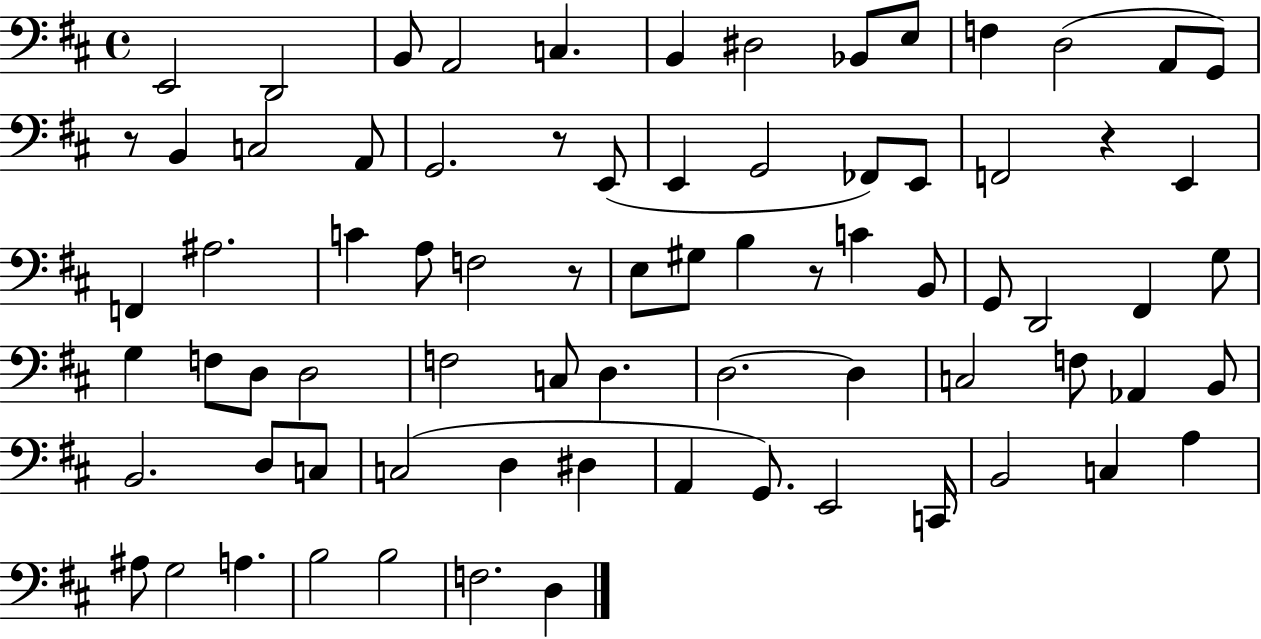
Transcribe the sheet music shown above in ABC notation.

X:1
T:
M:C
L:1/8
K:D clef=bass
E,,4 D,,4 | B,, A,,4 =C,3 | B,,2 ^D,4 _B,, E, | =F,2 (D,4 A,, G,,) |
z B,,2 =C,4 A,, | G,,6 z (E,, | E,,2 G,,4 _F,,) E,, | =F,,4 z2 E,,2 |
=F,,2 ^A,6 | =C2 A, =F,4 z | E, ^G, B,2 z =C2 B,, | G,, D,,4 F,,2 G, |
G,2 =F, D, D,4 | =F,4 =C, D,3 | D,6- D,2 | =C,4 =F, _A,,2 B,, |
B,,6 D, =C, | (=C,4 D,2 ^D,2 | A,,2 G,,3/2) E,,4 =C,,/2 | B,,4 =C,2 A,2 |
^A, G,4 =A,3 | B,4 B,4 | =F,6 D,2 |]